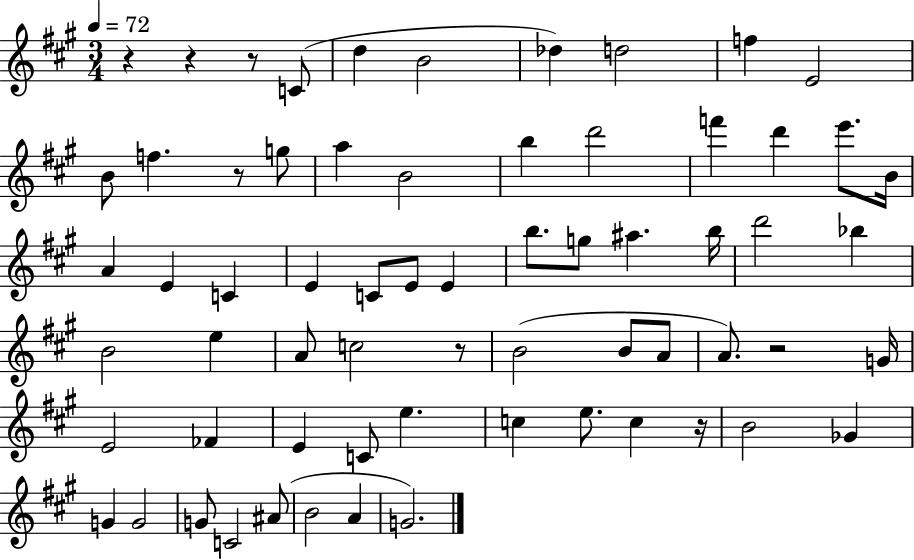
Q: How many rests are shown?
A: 7